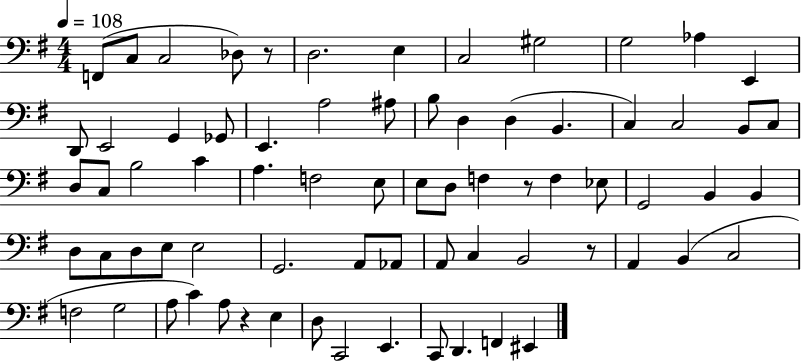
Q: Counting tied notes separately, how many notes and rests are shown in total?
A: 72